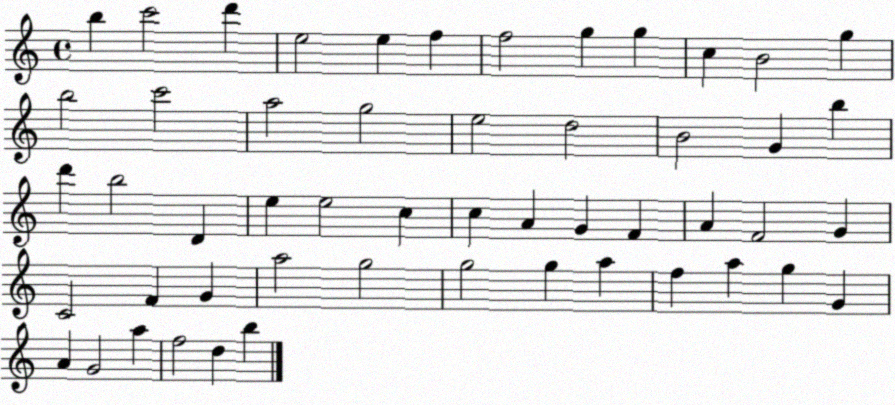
X:1
T:
M:C
L:1/8
K:C
b2 c'4 d'2 | e4 e2 f2 | f4 g2 g2 | c2 B4 g2 |
b4 c'4 | a4 g4 | e4 d4 | B4 G2 b2 |
d'2 b4 D2 | e2 e4 c2 | c2 A2 G2 F2 | A2 F4 G2 |
C4 F2 G2 | a4 g4 | g4 g2 a2 | f2 a2 g2 G2 |
A2 G4 a2 | f4 d2 b2 |]